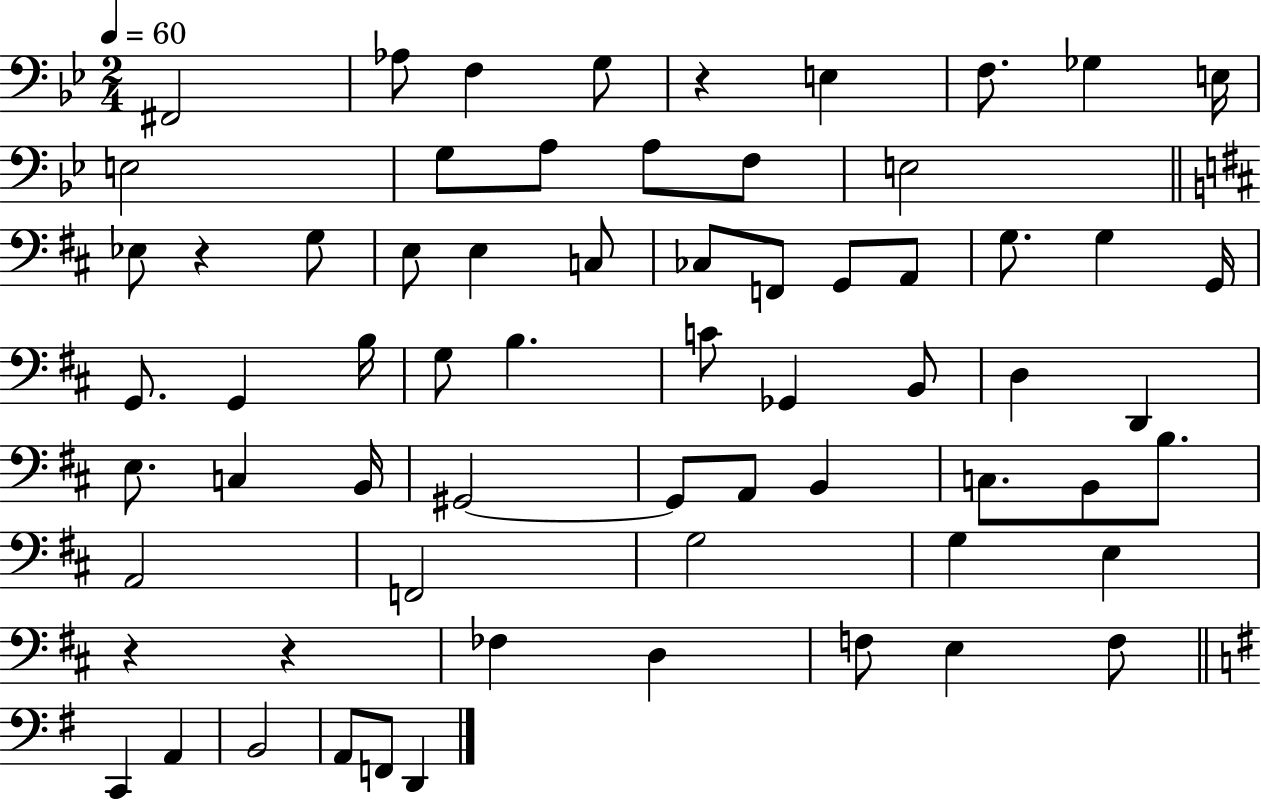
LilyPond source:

{
  \clef bass
  \numericTimeSignature
  \time 2/4
  \key bes \major
  \tempo 4 = 60
  fis,2 | aes8 f4 g8 | r4 e4 | f8. ges4 e16 | \break e2 | g8 a8 a8 f8 | e2 | \bar "||" \break \key b \minor ees8 r4 g8 | e8 e4 c8 | ces8 f,8 g,8 a,8 | g8. g4 g,16 | \break g,8. g,4 b16 | g8 b4. | c'8 ges,4 b,8 | d4 d,4 | \break e8. c4 b,16 | gis,2~ | gis,8 a,8 b,4 | c8. b,8 b8. | \break a,2 | f,2 | g2 | g4 e4 | \break r4 r4 | fes4 d4 | f8 e4 f8 | \bar "||" \break \key g \major c,4 a,4 | b,2 | a,8 f,8 d,4 | \bar "|."
}